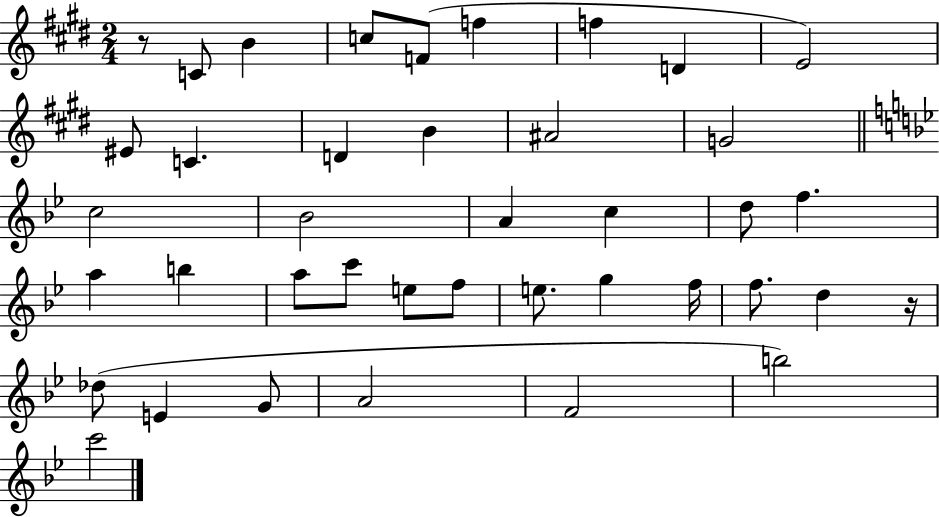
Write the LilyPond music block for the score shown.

{
  \clef treble
  \numericTimeSignature
  \time 2/4
  \key e \major
  r8 c'8 b'4 | c''8 f'8( f''4 | f''4 d'4 | e'2) | \break eis'8 c'4. | d'4 b'4 | ais'2 | g'2 | \break \bar "||" \break \key bes \major c''2 | bes'2 | a'4 c''4 | d''8 f''4. | \break a''4 b''4 | a''8 c'''8 e''8 f''8 | e''8. g''4 f''16 | f''8. d''4 r16 | \break des''8( e'4 g'8 | a'2 | f'2 | b''2) | \break c'''2 | \bar "|."
}